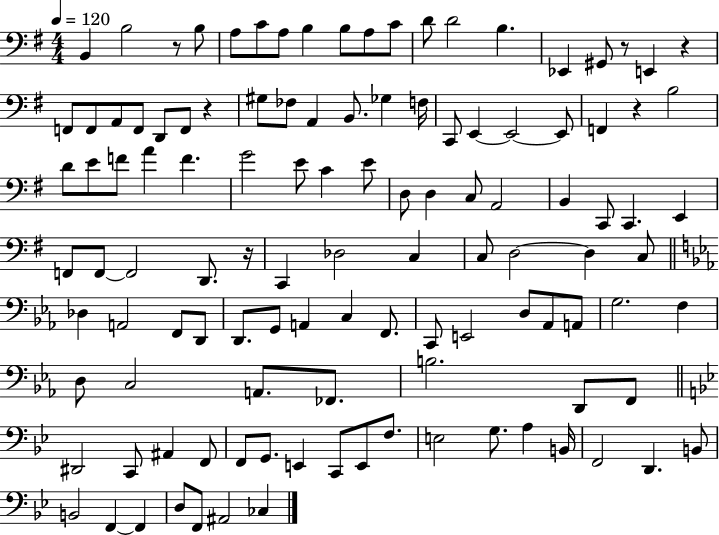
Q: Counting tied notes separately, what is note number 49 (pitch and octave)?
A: C2